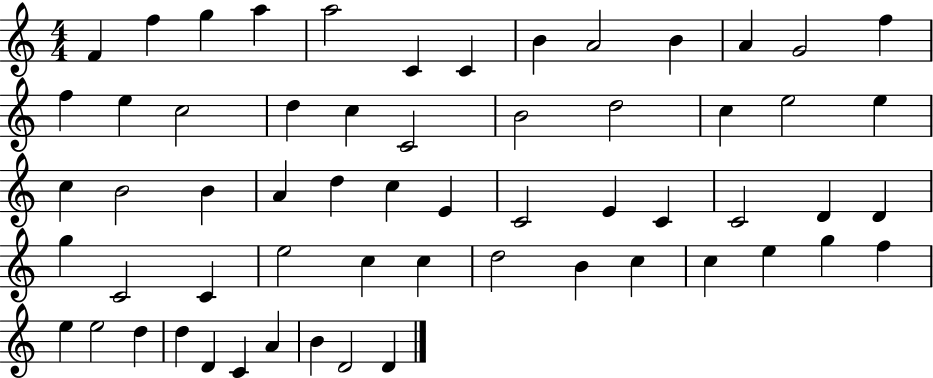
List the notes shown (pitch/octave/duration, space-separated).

F4/q F5/q G5/q A5/q A5/h C4/q C4/q B4/q A4/h B4/q A4/q G4/h F5/q F5/q E5/q C5/h D5/q C5/q C4/h B4/h D5/h C5/q E5/h E5/q C5/q B4/h B4/q A4/q D5/q C5/q E4/q C4/h E4/q C4/q C4/h D4/q D4/q G5/q C4/h C4/q E5/h C5/q C5/q D5/h B4/q C5/q C5/q E5/q G5/q F5/q E5/q E5/h D5/q D5/q D4/q C4/q A4/q B4/q D4/h D4/q